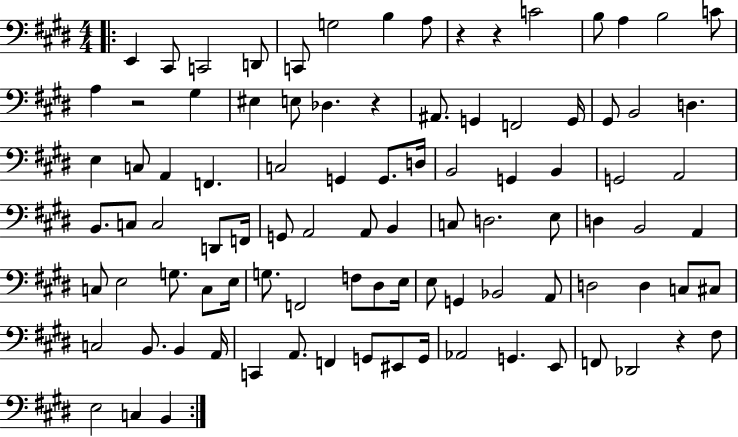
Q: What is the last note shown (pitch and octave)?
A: B2